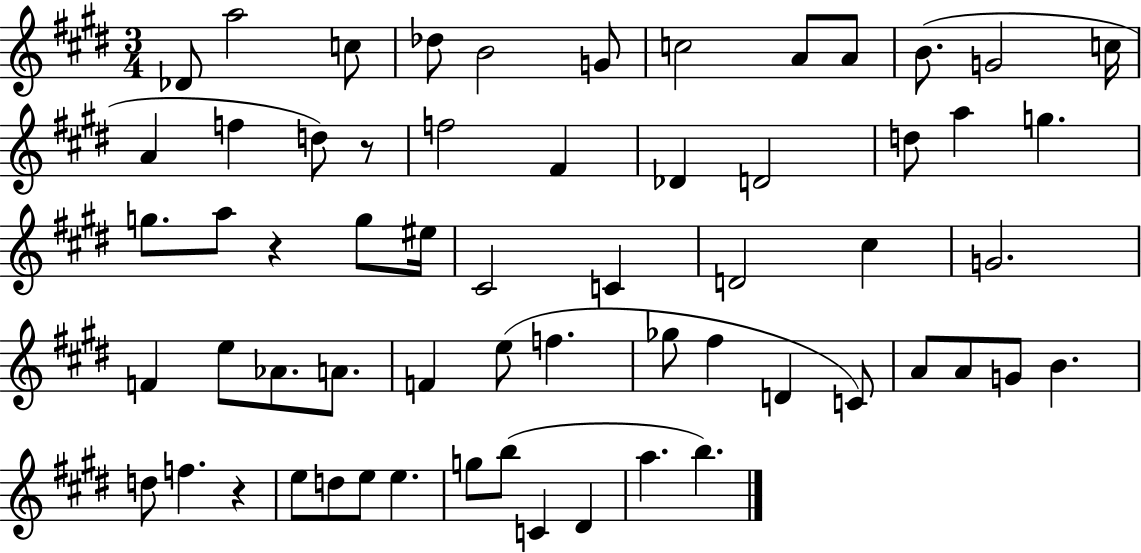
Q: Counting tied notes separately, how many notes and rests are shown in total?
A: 61